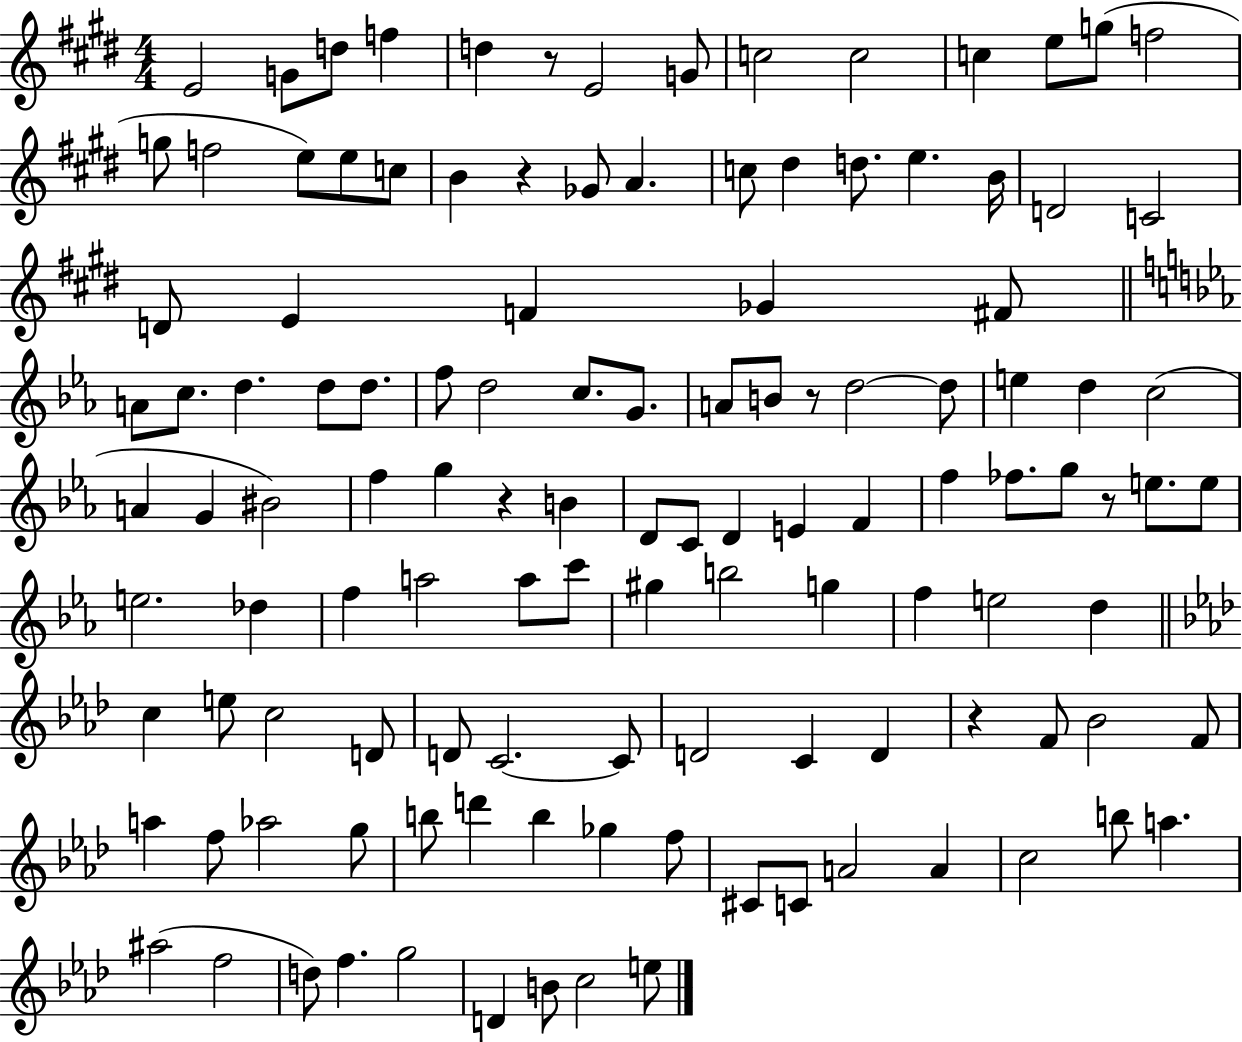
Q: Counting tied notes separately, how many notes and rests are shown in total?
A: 121